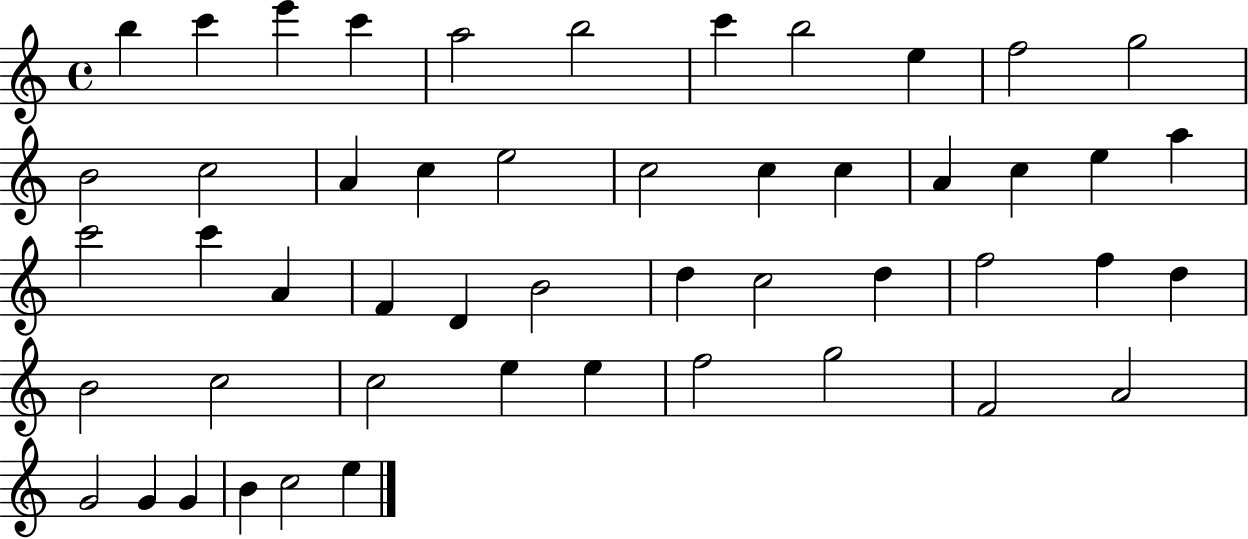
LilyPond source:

{
  \clef treble
  \time 4/4
  \defaultTimeSignature
  \key c \major
  b''4 c'''4 e'''4 c'''4 | a''2 b''2 | c'''4 b''2 e''4 | f''2 g''2 | \break b'2 c''2 | a'4 c''4 e''2 | c''2 c''4 c''4 | a'4 c''4 e''4 a''4 | \break c'''2 c'''4 a'4 | f'4 d'4 b'2 | d''4 c''2 d''4 | f''2 f''4 d''4 | \break b'2 c''2 | c''2 e''4 e''4 | f''2 g''2 | f'2 a'2 | \break g'2 g'4 g'4 | b'4 c''2 e''4 | \bar "|."
}